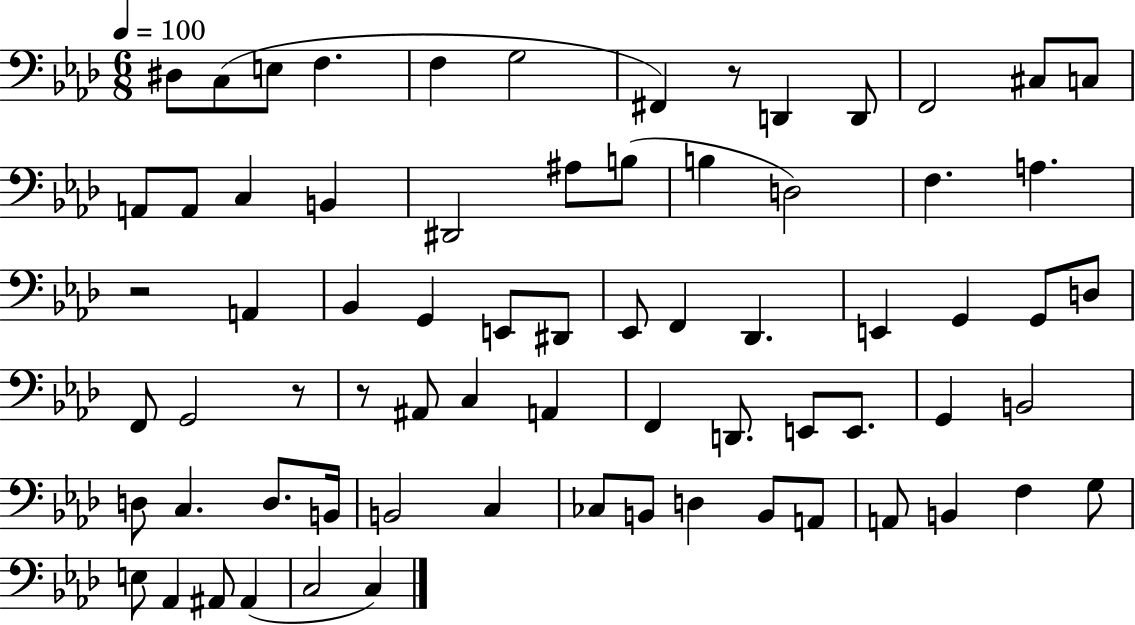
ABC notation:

X:1
T:
M:6/8
L:1/8
Q:1/4=100
K:Ab clef=bass
^D, (C, =E, F,3 | F,2 G,4 | ^F,,2) z =D,,2 =D,, | F,,4 ^C, =C, |
=A,, =A,, C,2 =B,,2 | ^D,,4 ^A, (=B, | =B,2 =D,4) | F,3 =A,3 |
z4 =A,,2 | B,,2 G,,2 =E,, ^D,, | E,, F,,2 D,,3 | =E,,2 G,,2 G,, =D, |
F,, G,,4 z | z ^A,, C,2 =A,,2 | F,,2 =D,,3/2 =E,, =E,,3/2 | G,,2 =B,,4 |
=D, C,3 =D,3/2 =B,,/2 | =B,,4 C,2 | _C, =B,, =D,2 =B,, =A,, | =A,, =B,,2 F,2 G, |
=E, A,,2 ^A,, (^A,,2 | C,4 C,2) |]